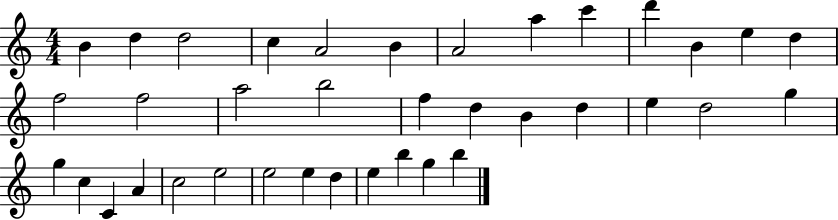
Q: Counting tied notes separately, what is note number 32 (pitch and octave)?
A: E5